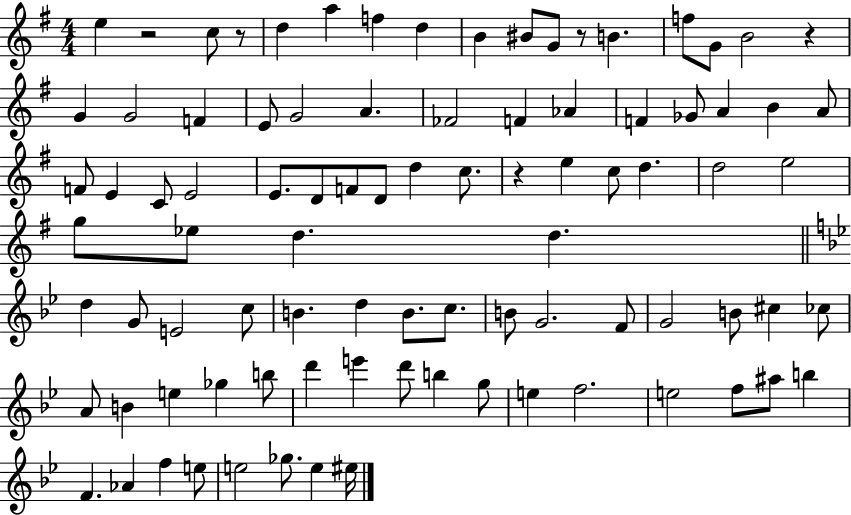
X:1
T:
M:4/4
L:1/8
K:G
e2 z4 c z | d2 a2 =f2 d2 | B2 ^B G z =B3 | =f G B4 z2 |
G2 G4 =F2 | E G4 A3 | _F4 =F2 _A2 | =F2 _G A2 B2 A |
=F E2 C E4 | E3/2 D =F D d2 c3/2 | z2 e2 c d3 | d4 e4 |
g _e d3 d3 ||
K:Gm
d2 G =E4 c | =B3 d2 =B3/2 c3/2 | =B G6 F | G4 =B ^c2 _c |
A =B2 =e2 _g2 =b | d'2 =e'2 d' =b2 g | =e2 f6 | =e4 f ^a =b2 |
F3 _A2 f2 =e | =e4 _g3/2 =e2 ^e/2 |]